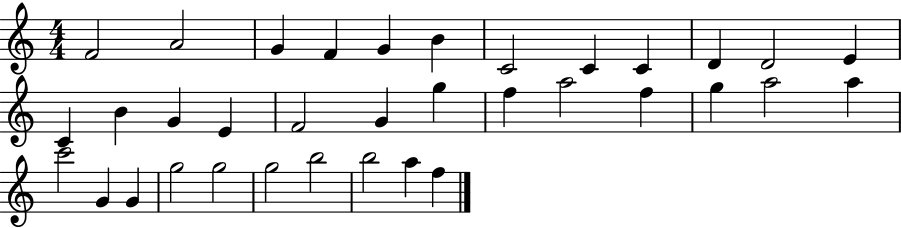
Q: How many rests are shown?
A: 0